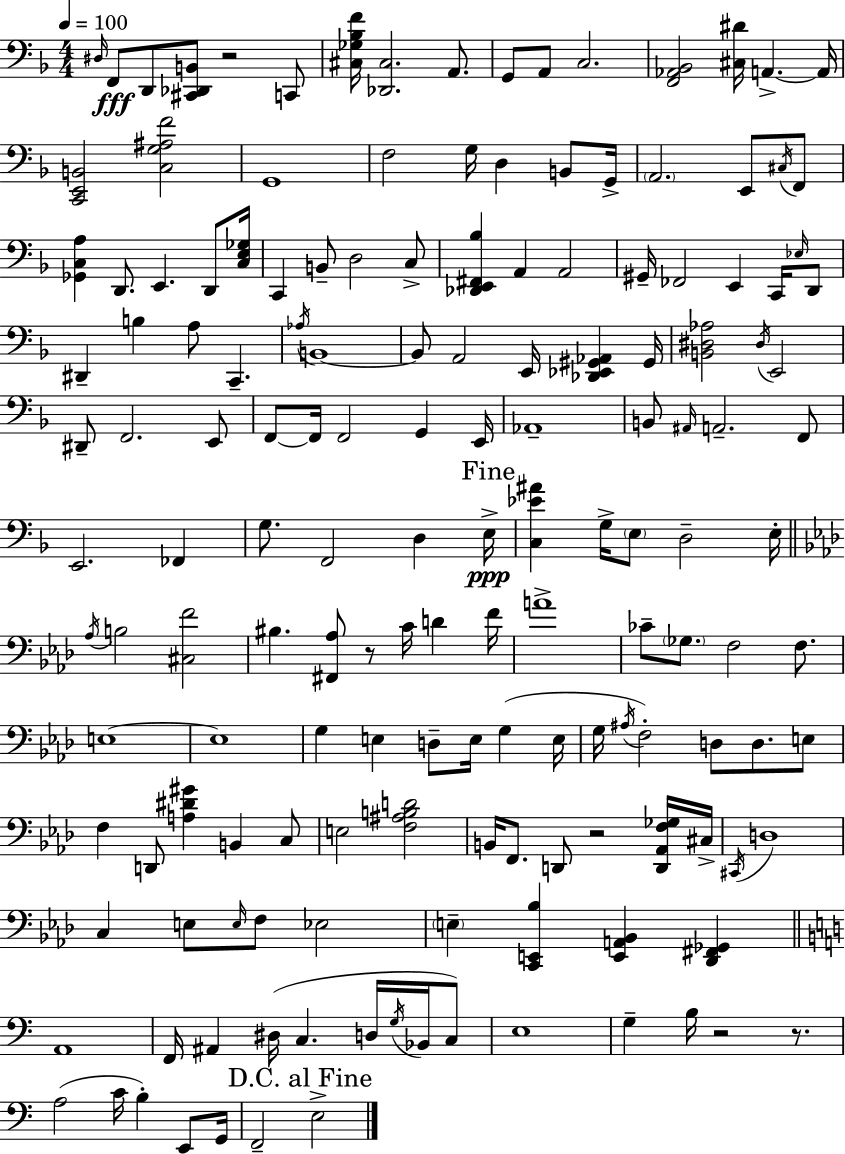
{
  \clef bass
  \numericTimeSignature
  \time 4/4
  \key f \major
  \tempo 4 = 100
  \grace { dis16 }\fff f,8 d,8 <cis, des, b,>8 r2 c,8 | <cis ges bes f'>16 <des, cis>2. a,8. | g,8 a,8 c2. | <f, aes, bes,>2 <cis dis'>16 a,4.->~ a,16 | \break <c, e, b,>2 <c g ais f'>2 | g,1 | f2 g16 d4 b,8 g,16-> | \parenthesize a,2. e,8 \acciaccatura { cis16 } f,8 | \break <ges, c a>4 d,8. e,4. d,8 <c e ges>16 | c,4 b,8-- d2 c8-> | <des, e, fis, bes>4 a,4 a,2 | gis,16-- fes,2 e,4 c,16 \grace { ees16 } d,8 | \break dis,4-- b4 a8 c,4.-- | \acciaccatura { aes16 } b,1~ | b,8 a,2 e,16 <des, ees, gis, aes,>4 gis,16 | <b, dis aes>2 \acciaccatura { dis16 } e,2 | \break dis,8-- f,2. e,8 | f,8~ f,16 f,2 g,4 e,16 | aes,1-- | b,8 \grace { ais,16 } a,2.-- f,8 | \break e,2. fes,4 | g8. f,2 d4 e16->\ppp | \once \override Score.RehearsalMark.break-visibility = #begin-of-line-invisible \once \override Score.RehearsalMark.self-alignment-X = #RIGHT \mark "Fine" <c ees' ais'>4 g16-> \parenthesize e8 d2-- e16-. | \bar "||" \break \key f \minor \acciaccatura { aes16 } b2 <cis f'>2 | bis4. <fis, aes>8 r8 c'16 d'4 f'16 | a'1-> | ces'8-- \parenthesize ges8. f2 f8. | \break e1~ | e1 | g4 e4 d8-- e16 g4( e16 | g16 \acciaccatura { ais16 }) f2-. d8 d8. e8 | \break f4 d,8 <a dis' gis'>4 b,4 c8 | e2 <f ais b d'>2 | b,16 f,8. d,8 r2 <d, aes, f ges>16 cis16-> | \acciaccatura { cis,16 } d1 | \break c4 e8 \grace { e16 } f8 ees2 | \parenthesize e4-- <c, e, bes>4 <e, a, bes,>4 <des, fis, ges,>4 | \bar "||" \break \key c \major a,1 | f,16 ais,4 dis16( c4. d16 \acciaccatura { g16 } bes,16 c8) | e1 | g4-- b16 r2 r8. | \break a2( c'16 b4-.) e,8 g,16 | f,2-- e2-> | \once \override Score.RehearsalMark.break-visibility = #begin-of-line-invisible \once \override Score.RehearsalMark.self-alignment-X = #RIGHT \mark "D.C. al Fine" \bar "|."
}